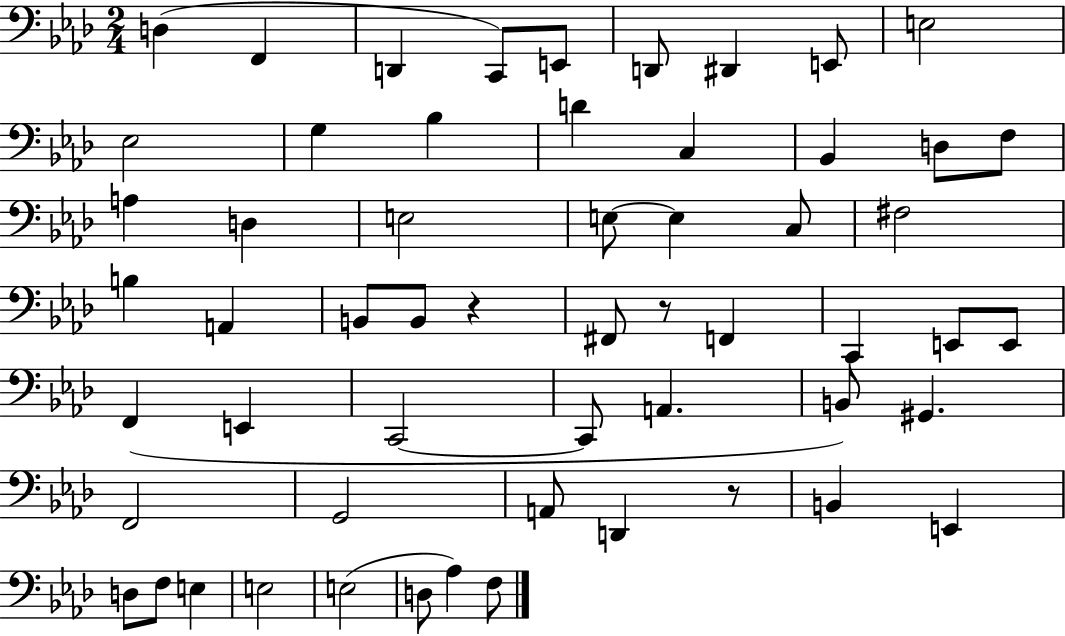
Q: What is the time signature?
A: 2/4